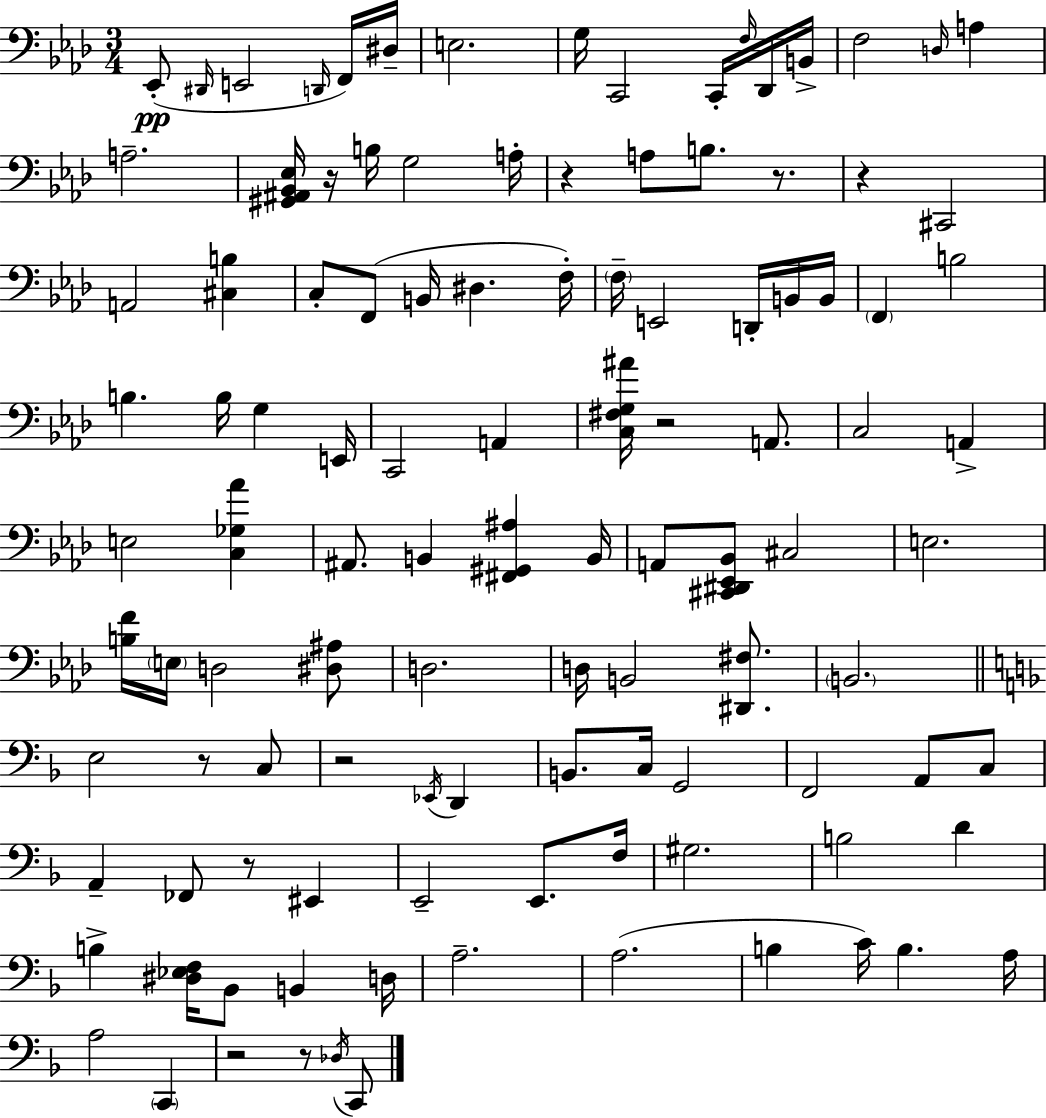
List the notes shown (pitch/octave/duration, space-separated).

Eb2/e {D#2/s} E2/h {D2/s} F2/s D#3/s E3/h. G3/s C2/h C2/s {F3/s} Db2/s B2/s F3/h {D3/s} A3/q A3/h. [G#2,A#2,Bb2,Eb3]/s R/s B3/s G3/h A3/s R/q A3/e B3/e. R/e. R/q C#2/h A2/h [C#3,B3]/q C3/e F2/e B2/s D#3/q. F3/s F3/s E2/h D2/s B2/s B2/s F2/q B3/h B3/q. B3/s G3/q E2/s C2/h A2/q [C3,F#3,G3,A#4]/s R/h A2/e. C3/h A2/q E3/h [C3,Gb3,Ab4]/q A#2/e. B2/q [F#2,G#2,A#3]/q B2/s A2/e [C#2,D#2,Eb2,Bb2]/e C#3/h E3/h. [B3,F4]/s E3/s D3/h [D#3,A#3]/e D3/h. D3/s B2/h [D#2,F#3]/e. B2/h. E3/h R/e C3/e R/h {Eb2/s} D2/q B2/e. C3/s G2/h F2/h A2/e C3/e A2/q Fb2/e R/e E#2/q E2/h E2/e. F3/s G#3/h. B3/h D4/q B3/q [D#3,Eb3,F3]/s Bb2/e B2/q D3/s A3/h. A3/h. B3/q C4/s B3/q. A3/s A3/h C2/q R/h R/e {Db3/s} C2/e